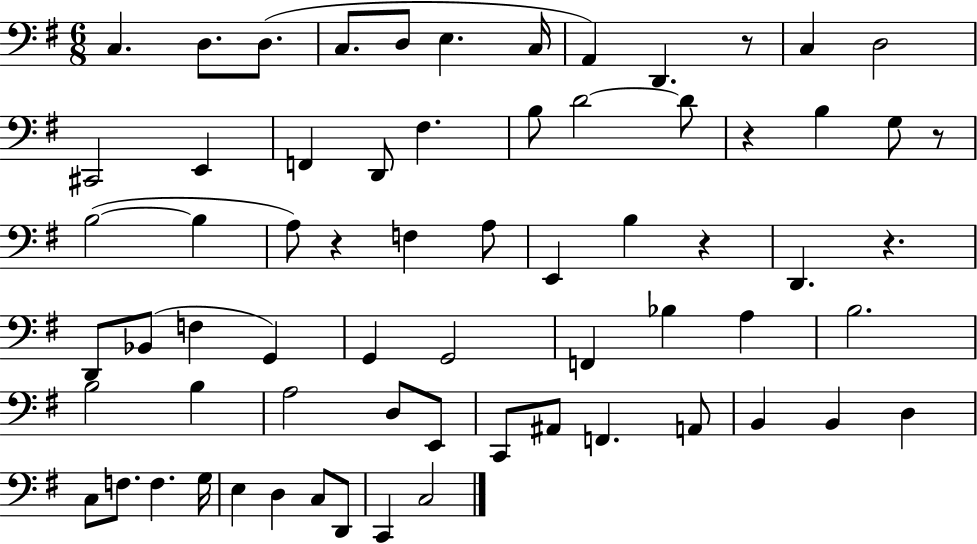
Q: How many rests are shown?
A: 6